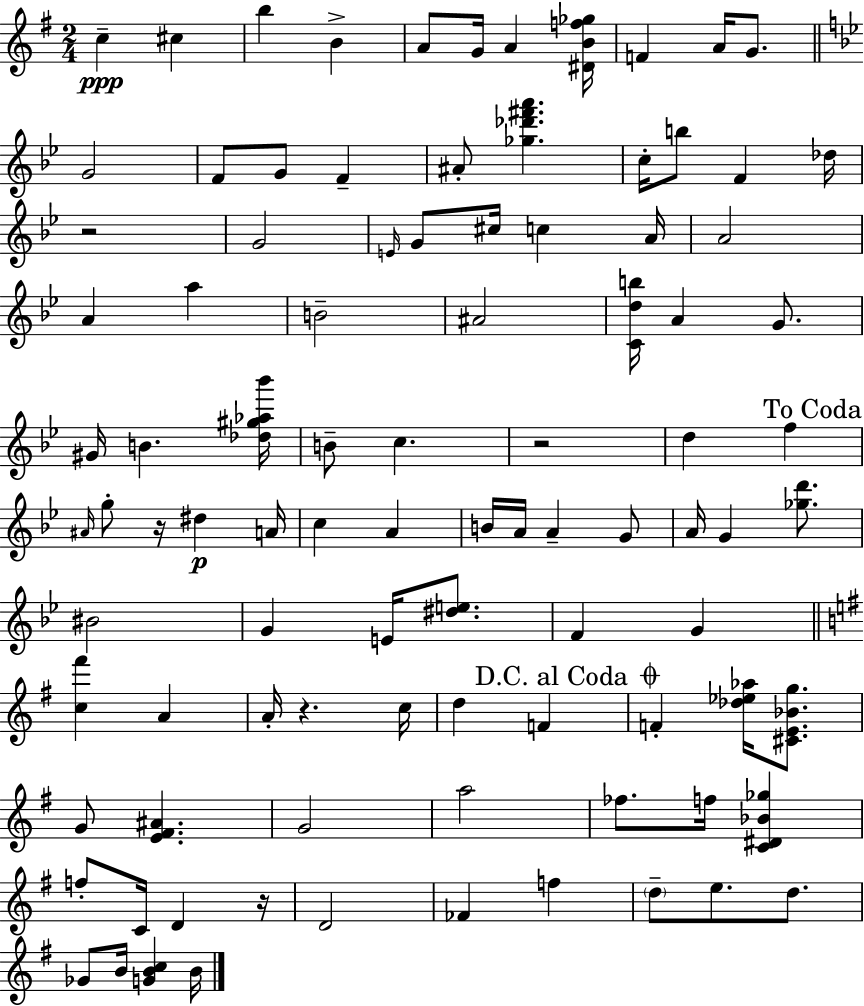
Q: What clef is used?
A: treble